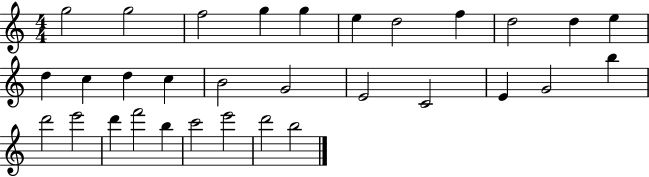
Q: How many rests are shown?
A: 0